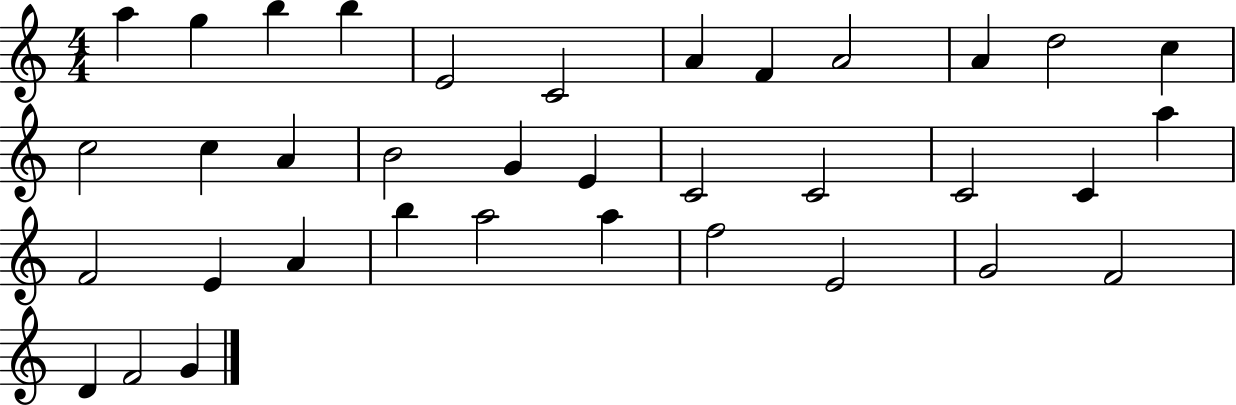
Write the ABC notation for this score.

X:1
T:
M:4/4
L:1/8
K:C
a2 g2 b2 b2 | E4 C4 | A2 F2 A4 | A2 d4 c2 |
c4 c2 A2 | B4 G2 E2 | C4 C4 | C4 C2 a2 |
F4 E2 A2 | b2 a4 a2 | f4 E4 | G4 F4 |
D2 F4 G2 |]